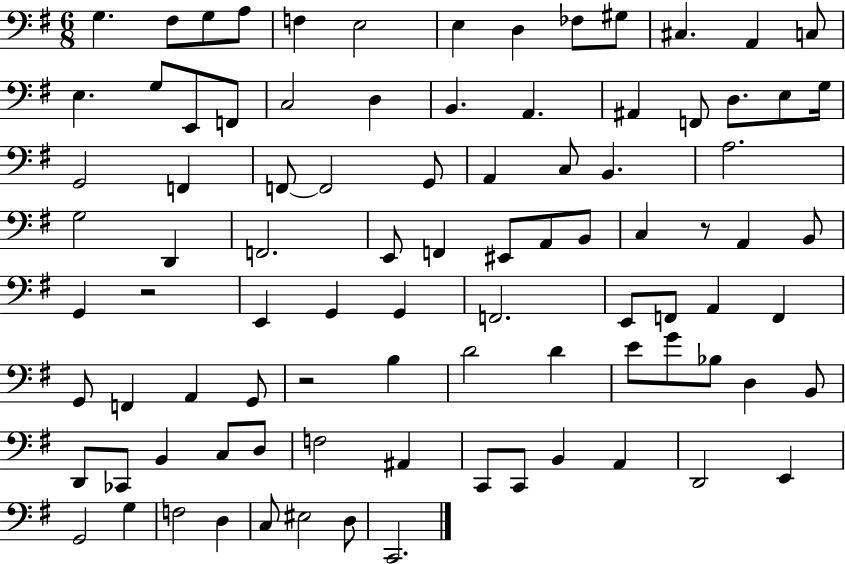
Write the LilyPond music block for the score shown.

{
  \clef bass
  \numericTimeSignature
  \time 6/8
  \key g \major
  g4. fis8 g8 a8 | f4 e2 | e4 d4 fes8 gis8 | cis4. a,4 c8 | \break e4. g8 e,8 f,8 | c2 d4 | b,4. a,4. | ais,4 f,8 d8. e8 g16 | \break g,2 f,4 | f,8~ f,2 g,8 | a,4 c8 b,4. | a2. | \break g2 d,4 | f,2. | e,8 f,4 eis,8 a,8 b,8 | c4 r8 a,4 b,8 | \break g,4 r2 | e,4 g,4 g,4 | f,2. | e,8 f,8 a,4 f,4 | \break g,8 f,4 a,4 g,8 | r2 b4 | d'2 d'4 | e'8 g'8 bes8 d4 b,8 | \break d,8 ces,8 b,4 c8 d8 | f2 ais,4 | c,8 c,8 b,4 a,4 | d,2 e,4 | \break g,2 g4 | f2 d4 | c8 eis2 d8 | c,2. | \break \bar "|."
}